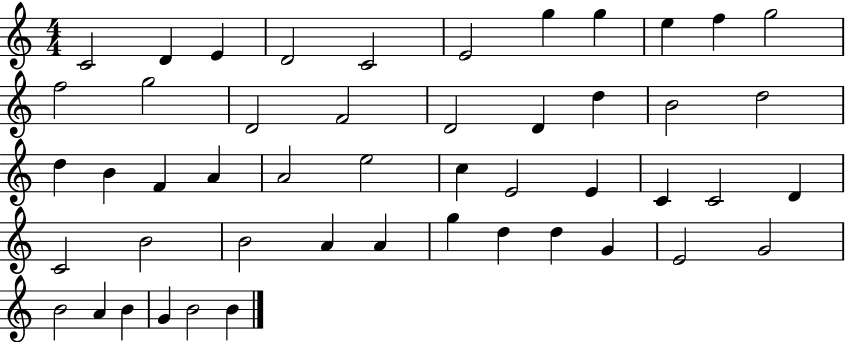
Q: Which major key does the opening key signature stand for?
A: C major